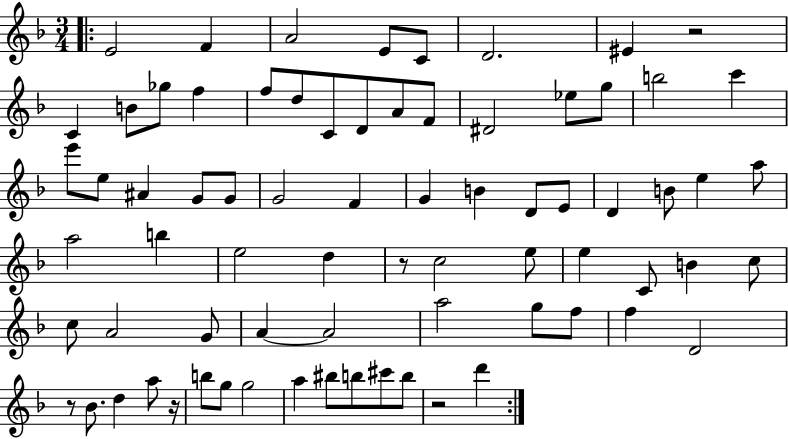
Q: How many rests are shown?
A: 5